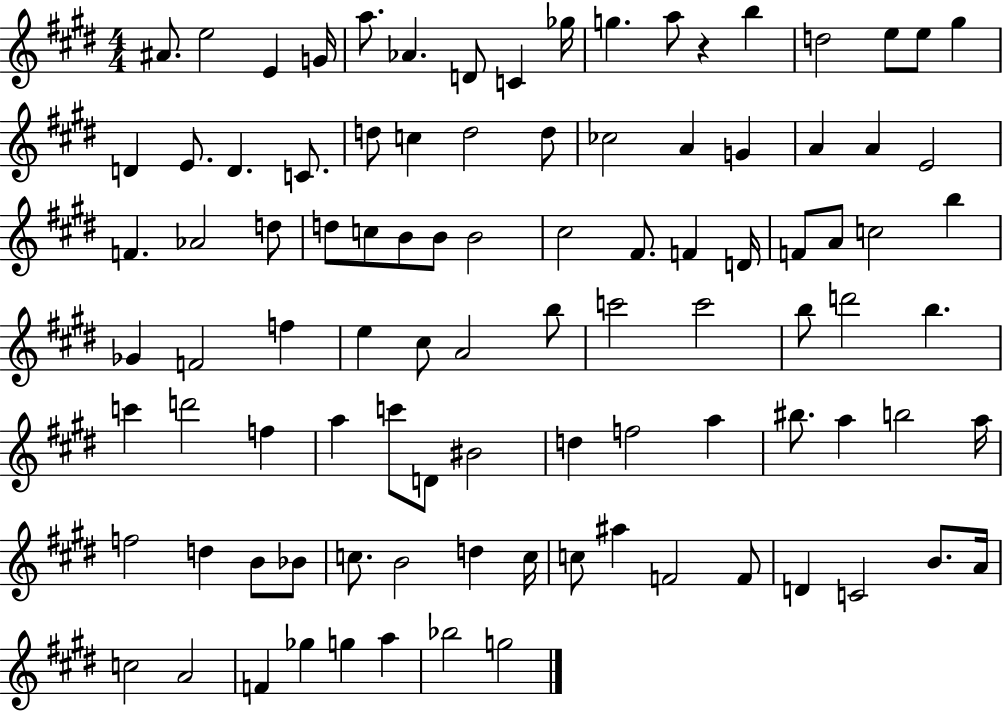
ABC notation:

X:1
T:
M:4/4
L:1/8
K:E
^A3/2 e4 E2 =G/2 | a3/2 _A3 =D =C2 _g/2 | =g3 a z2 b2 | =d4 e e g2 |
=D2 E3/2 =D3 =C3/2 | =d =c2 =d4 =d | _c4 A2 =G2 | A2 A2 E4 |
=F3 _A4 =d | =d =c B B B4 | c4 F3/2 =F2 =D/2 | =F A =c4 b2 |
_G2 =F4 =f2 | e2 c A4 b | =c'4 =c'4 | b =d'4 b3 |
=c'2 =d'4 =f2 | a2 =c' =D ^B4 | =d2 =f4 a2 | ^b3/2 a2 =b4 a/2 |
=f4 =d2 B _B | =c3/2 B4 =d2 =c/2 | =c ^a2 =F4 =F | =D2 =C4 B3/2 A/2 |
=c4 A4 | =F2 _g2 =g2 a2 | _b4 =g4 |]